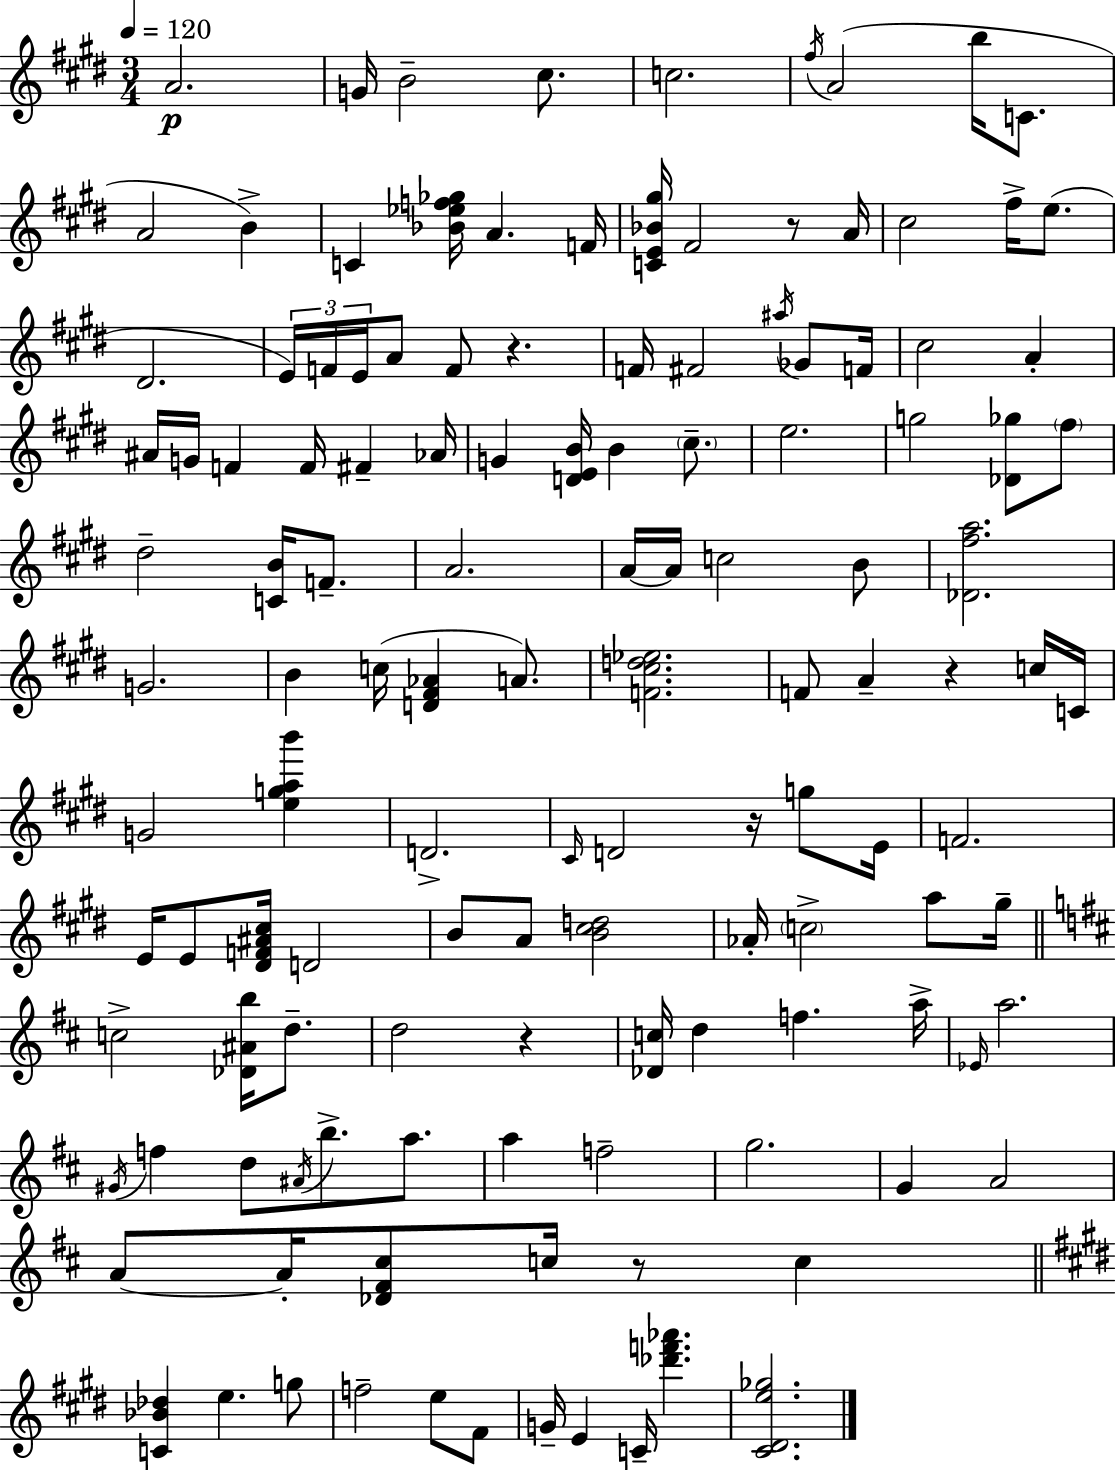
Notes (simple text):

A4/h. G4/s B4/h C#5/e. C5/h. {F#5/s} A4/h B5/s C4/e. A4/h B4/q C4/q [Bb4,Eb5,F5,Gb5]/s A4/q. F4/s [C4,E4,Bb4,G#5]/s F#4/h R/e A4/s C#5/h F#5/s E5/e. D#4/h. 3(E4/s F4/s E4/s) A4/e F4/e R/q. F4/s F#4/h {A#5/s} Gb4/e F4/s C#5/h A4/q A#4/s G4/s F4/q F4/s F#4/q Ab4/s G4/q [D4,E4,B4]/s B4/q C#5/e. E5/h. G5/h [Db4,Gb5]/e F#5/e D#5/h [C4,B4]/s F4/e. A4/h. A4/s A4/s C5/h B4/e [Db4,F#5,A5]/h. G4/h. B4/q C5/s [D4,F#4,Ab4]/q A4/e. [F4,C#5,D5,Eb5]/h. F4/e A4/q R/q C5/s C4/s G4/h [E5,G5,A5,B6]/q D4/h. {C#4/s} D4/h R/s G5/e E4/s F4/h. E4/s E4/e [D#4,F4,A#4,C#5]/s D4/h B4/e A4/e [B4,C#5,D5]/h Ab4/s C5/h A5/e G#5/s C5/h [Db4,A#4,B5]/s D5/e. D5/h R/q [Db4,C5]/s D5/q F5/q. A5/s {Eb4/s} A5/h. {G#4/s} F5/q D5/e {A#4/s} B5/e. A5/e. A5/q F5/h G5/h. G4/q A4/h A4/e A4/s [Db4,F#4,C#5]/e C5/s R/e C5/q [C4,Bb4,Db5]/q E5/q. G5/e F5/h E5/e F#4/e G4/s E4/q C4/s [Db6,F6,Ab6]/q. [C#4,D#4,E5,Gb5]/h.